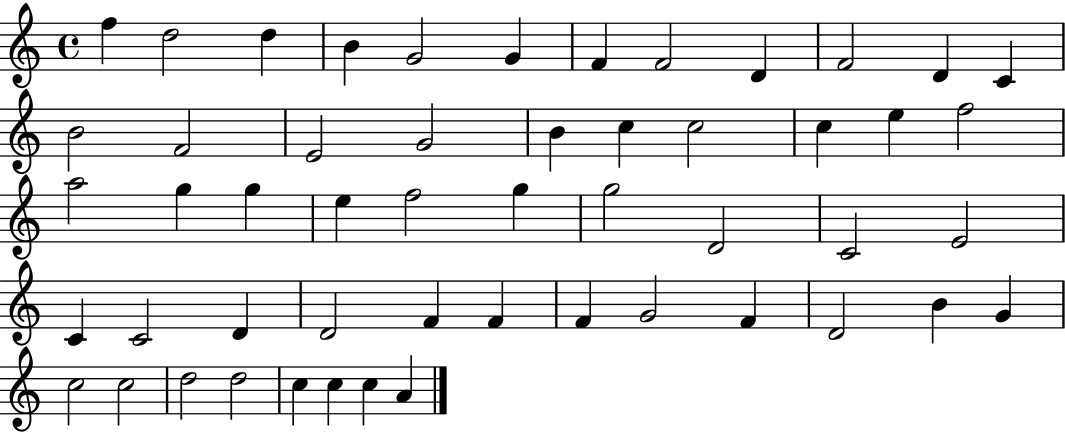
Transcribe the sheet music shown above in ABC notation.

X:1
T:
M:C
L:1/8
K:C
f2 d4 d2 | B2 G4 G2 | F2 F4 D2 | F4 D2 C2 |
B4 F4 | E4 G4 | B2 c2 c4 | c2 e2 f4 |
a4 g2 g2 | e2 f4 g2 | g4 D4 | C4 E4 |
C2 C4 D2 | D4 F2 F2 | F2 G4 F2 | D4 B2 G2 |
c4 c4 | d4 d4 | c2 c2 c2 A2 |]